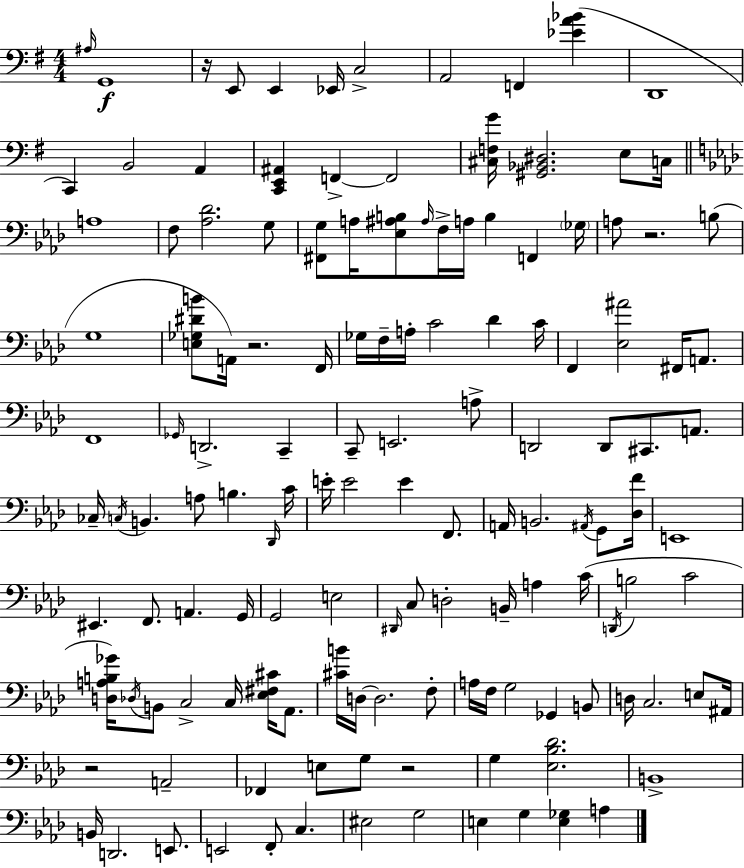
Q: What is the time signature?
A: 4/4